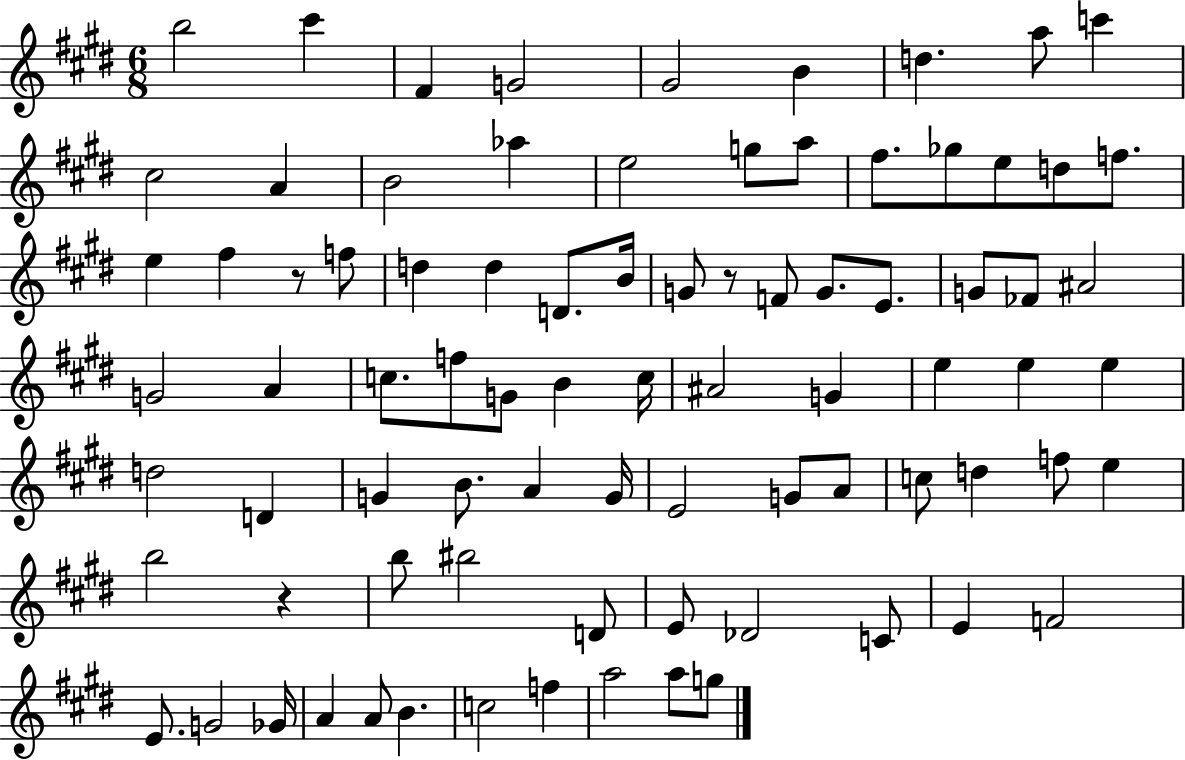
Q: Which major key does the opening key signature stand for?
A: E major